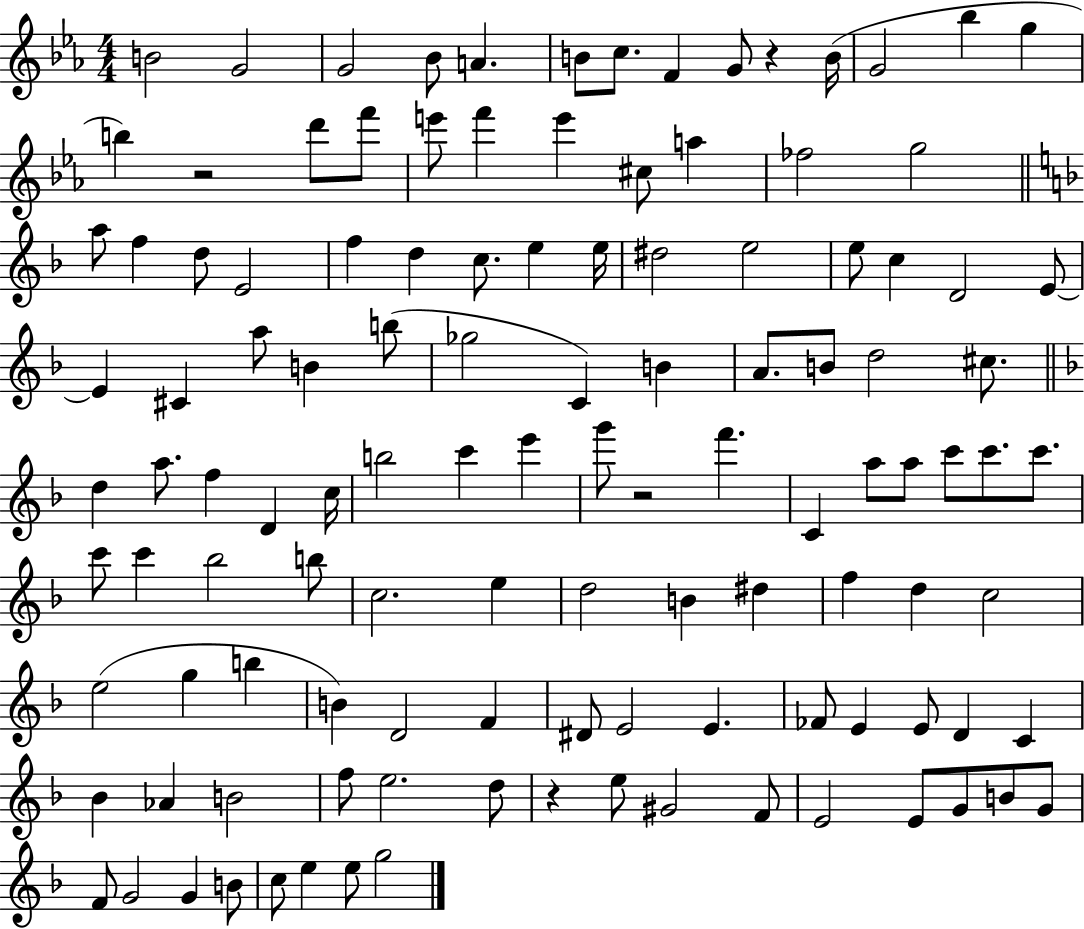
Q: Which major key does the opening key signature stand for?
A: Eb major